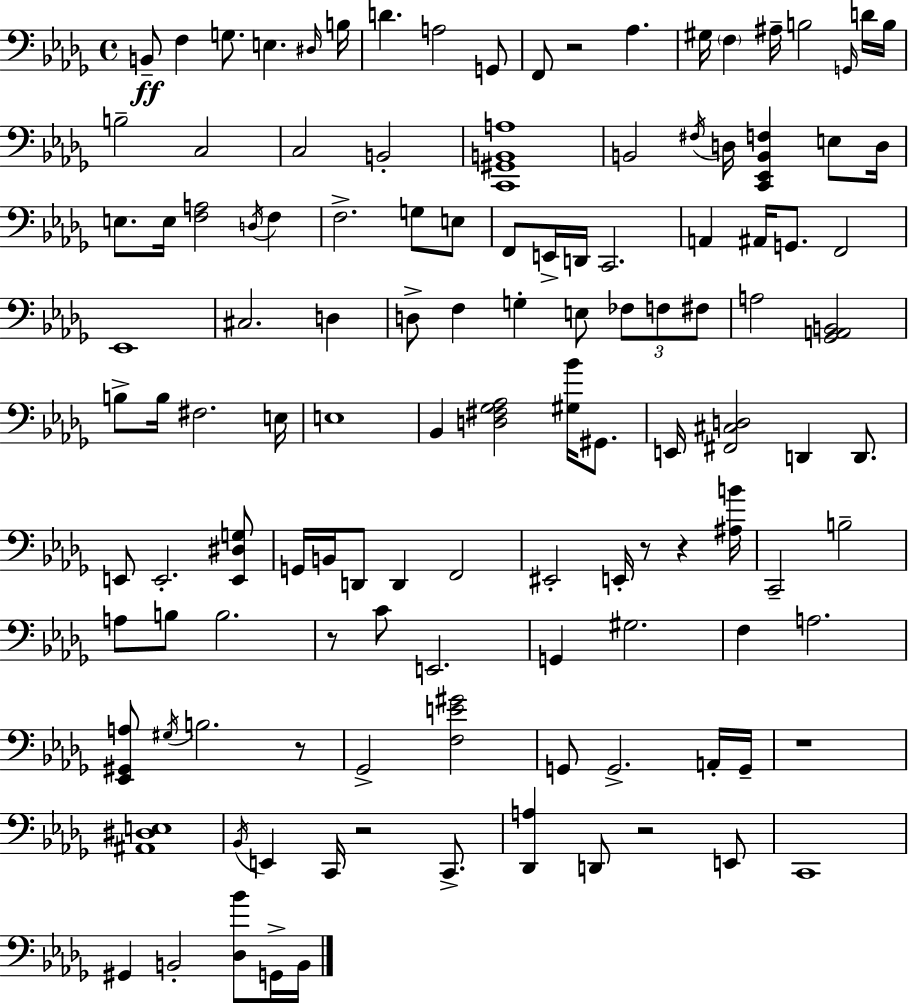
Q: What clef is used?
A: bass